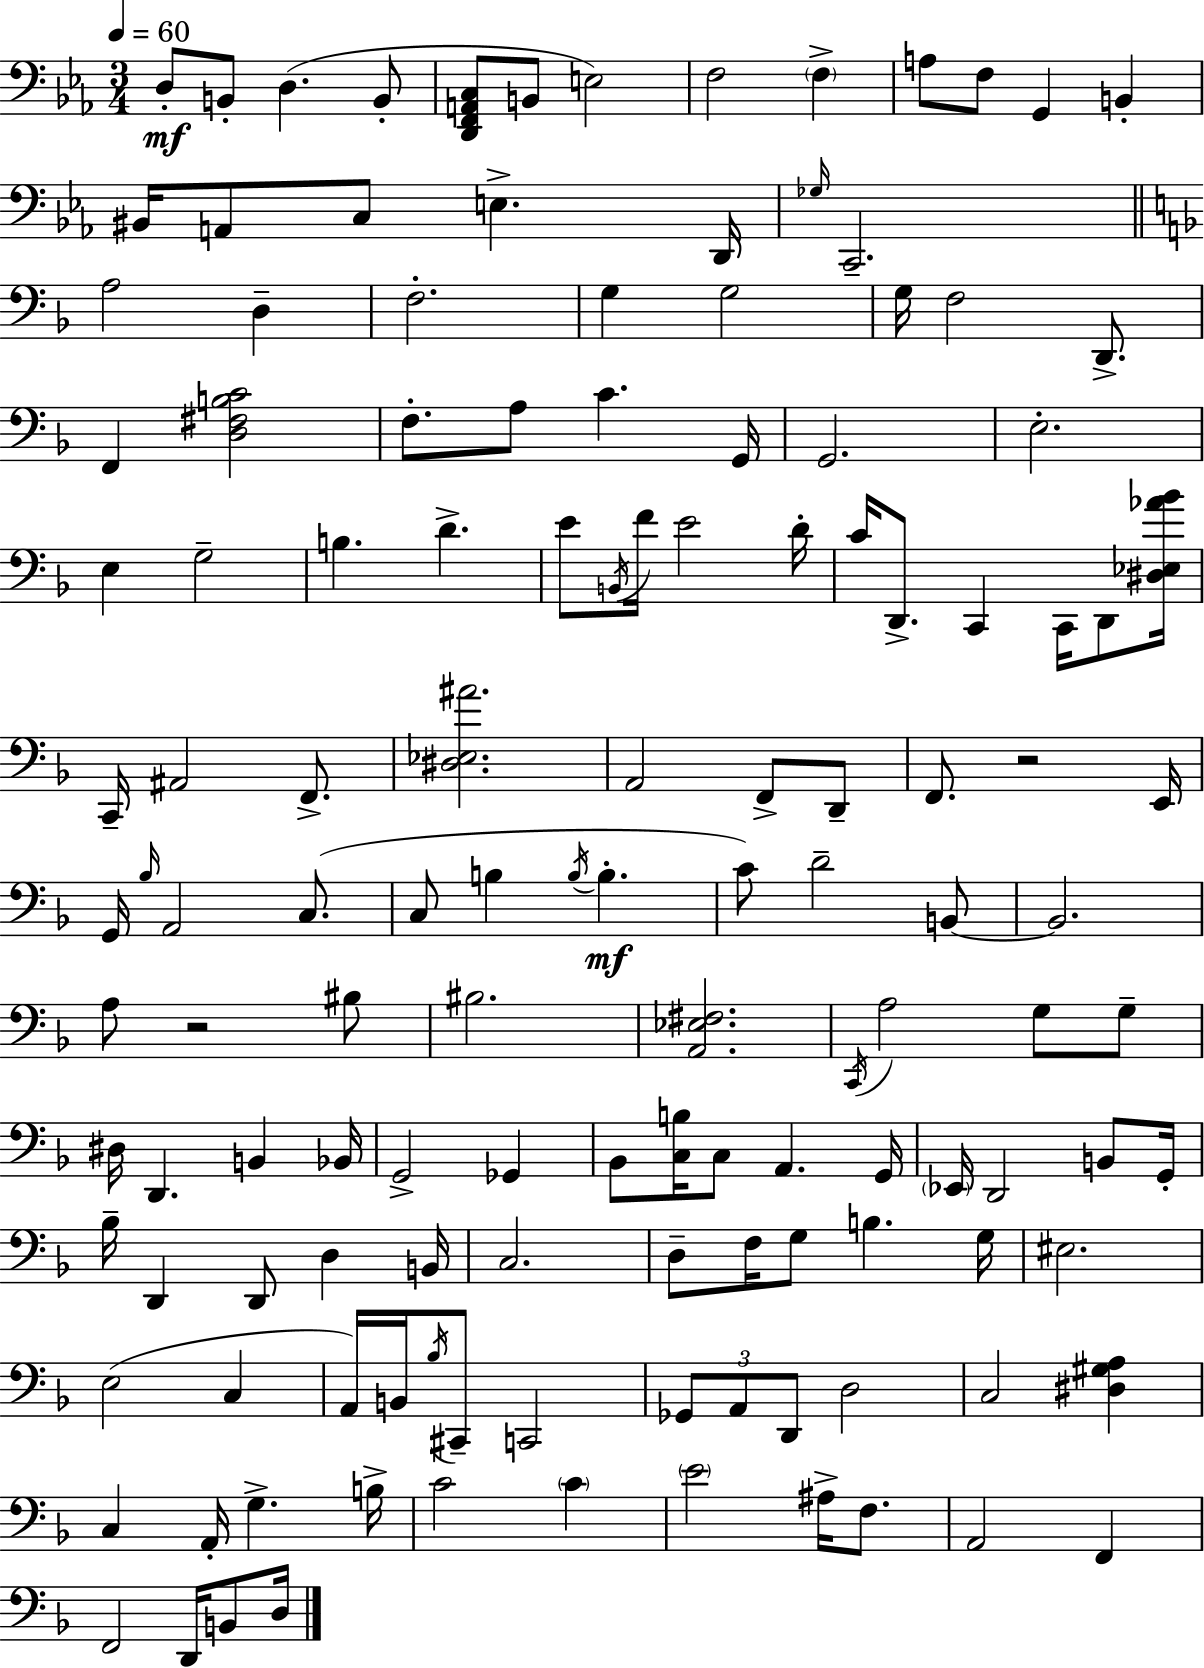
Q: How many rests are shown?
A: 2